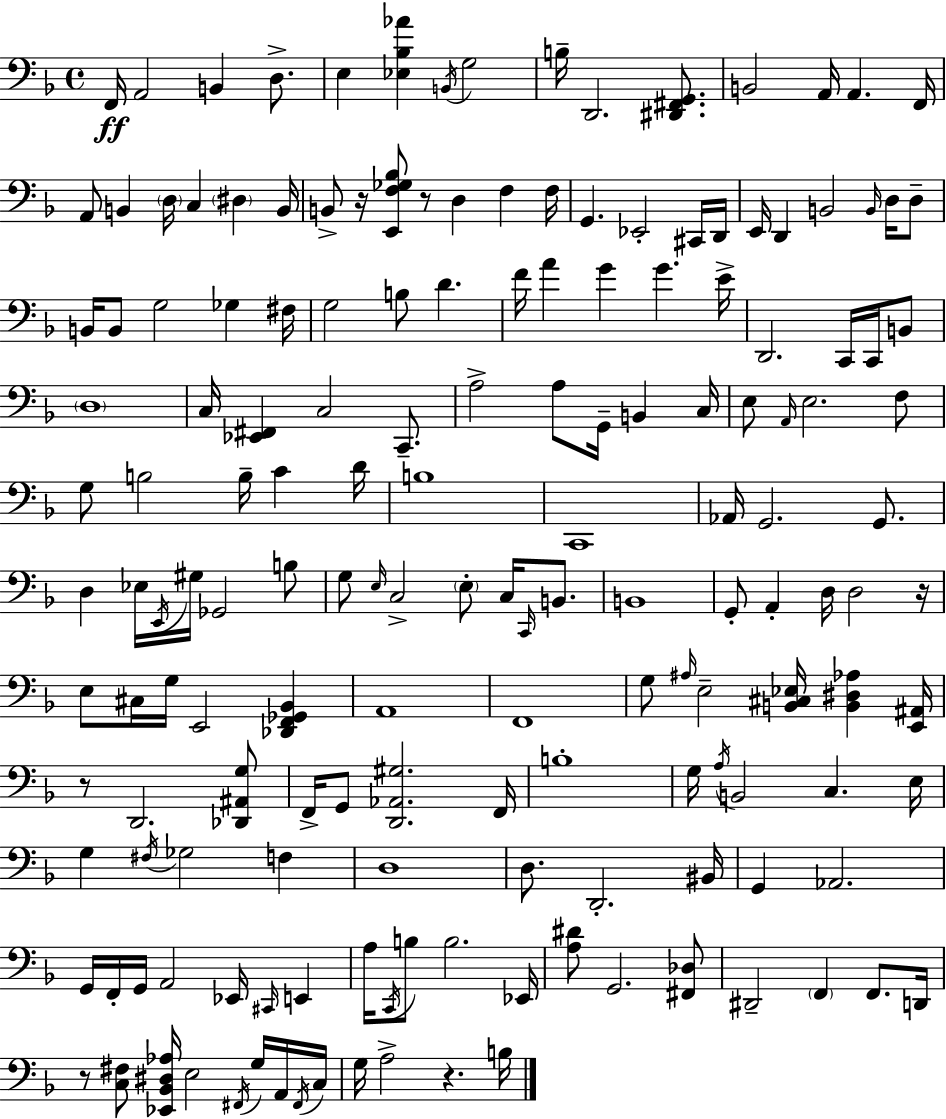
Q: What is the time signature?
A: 4/4